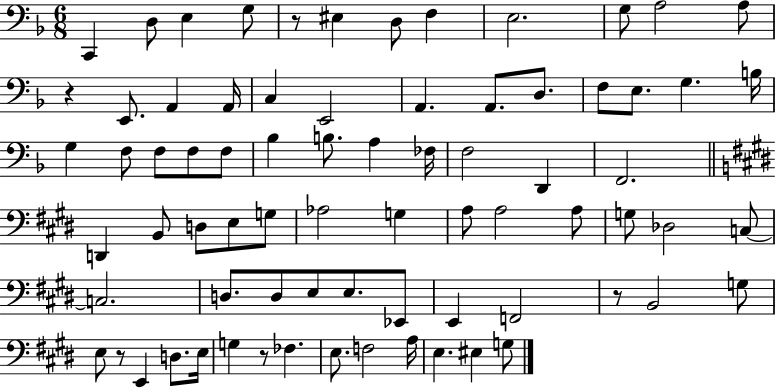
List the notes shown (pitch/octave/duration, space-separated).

C2/q D3/e E3/q G3/e R/e E#3/q D3/e F3/q E3/h. G3/e A3/h A3/e R/q E2/e. A2/q A2/s C3/q E2/h A2/q. A2/e. D3/e. F3/e E3/e. G3/q. B3/s G3/q F3/e F3/e F3/e F3/e Bb3/q B3/e. A3/q Fb3/s F3/h D2/q F2/h. D2/q B2/e D3/e E3/e G3/e Ab3/h G3/q A3/e A3/h A3/e G3/e Db3/h C3/e C3/h. D3/e. D3/e E3/e E3/e. Eb2/e E2/q F2/h R/e B2/h G3/e E3/e R/e E2/q D3/e. E3/s G3/q R/e Fb3/q. E3/e. F3/h A3/s E3/q. E#3/q G3/e